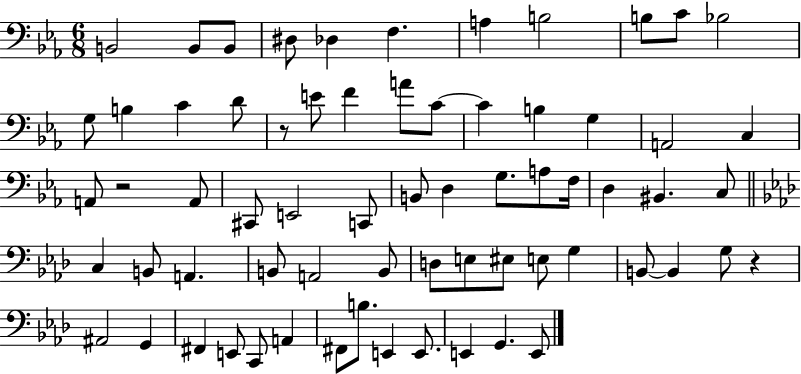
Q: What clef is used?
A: bass